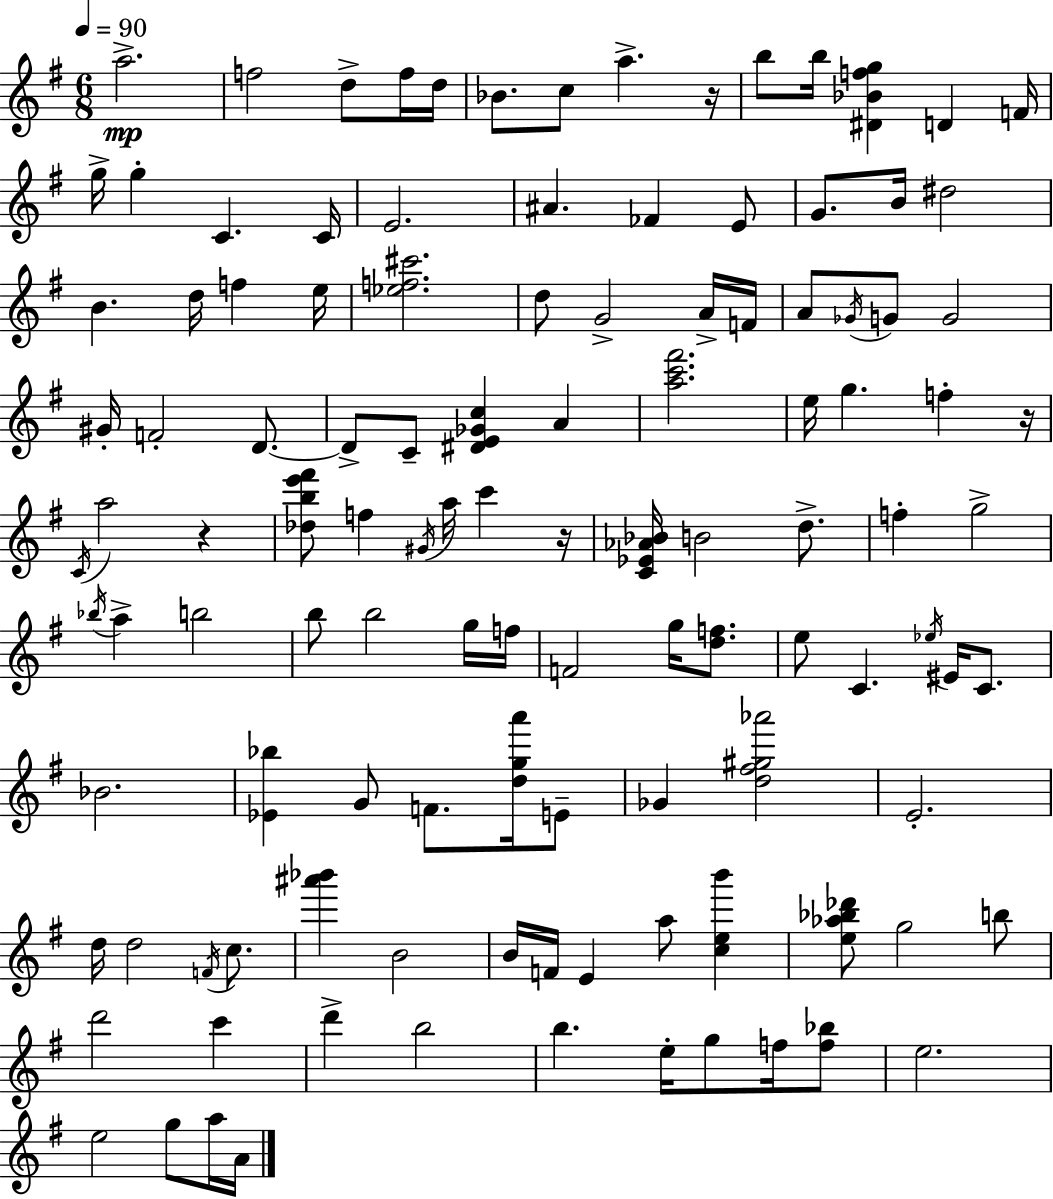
X:1
T:
M:6/8
L:1/8
Q:1/4=90
K:G
!mp!!accent!a6 | =f4 !accent!d =f/2 d/2 | _B3/2 c !accent!a3 z/2 | b b/2 [^D_B=fg]2 =D2 =F/2 |
!accent!g/2 .g2 C3 C/2 | E6 | ^A3 _F2 E | G3/2 B/2 ^d4 |
B3 d/2 =f2 e/2 | [_e=f^c']6 | d !accent!G4 !accent!A/2 =F/2 | A {/_G/2} =G =G4 |
.^G/2 .=F4 D3/2- | !accent!D !tenuto!C [^DE_Gc]2 A2 | [ac'f']6 | e/2 g3 .=f2 z/2 |
{/C/2} a4 z2 | [_dbe'f'] =f2 {/^G/2} a/2 c'2 z/2 | [C_E_A_B]/2 =B4 !accent!d3/2 | .=f2 !accent!g4 |
{/_b/2} !accent!a2 =b4 | b b4 g/2 =f/2 | =F4 g/2 [d=f]3/2 | e C3 {/_e/2} ^E/2 C3/2 |
_B6 | [_E_b]2 G =F3/2 [dga']/2 !tenuto!=E | _G2 [df^g_a']4 | .E6 |
d/2 d4 {/=F/2} c3/2 | [^a'_b']2 =B4 | B/2 =F/2 E2 a [ceb']2 | [e_a_b_d'] g4 =b |
d'4 c'2 | !accent!d'2 b4 | b3 .e/2 g =f/2 [=f_b] | e6 |
e4 g a/2 A/2 |]